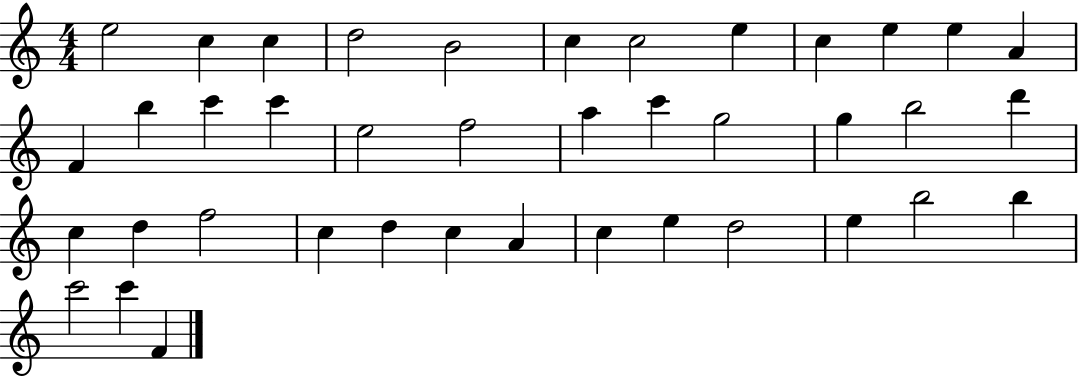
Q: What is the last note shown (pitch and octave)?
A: F4